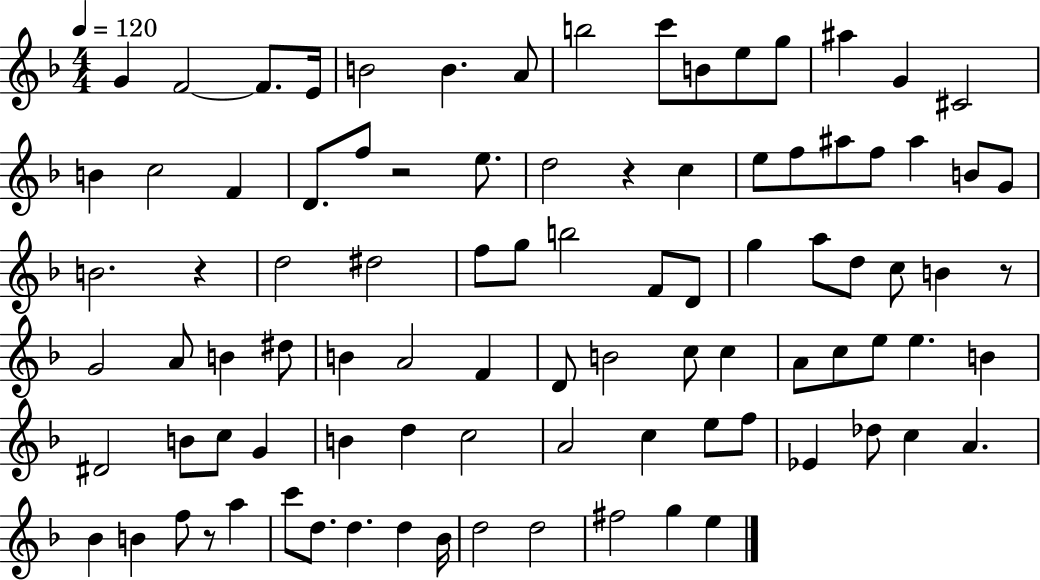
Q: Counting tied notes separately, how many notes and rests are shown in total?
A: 93